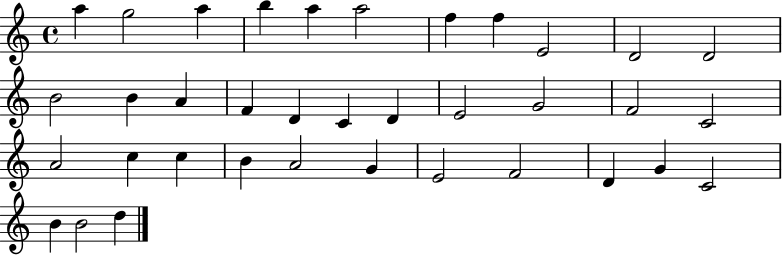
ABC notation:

X:1
T:
M:C
L:1/8
K:C
a2 g4 a2 | b2 a2 a4 | f2 f2 E4 | D4 D4 |
B4 B2 A2 | F2 D2 C2 D2 | E4 G4 | F4 C4 |
A4 c2 c2 | B2 A4 G2 | E4 F4 | D2 G2 C4 |
B2 B4 d2 |]